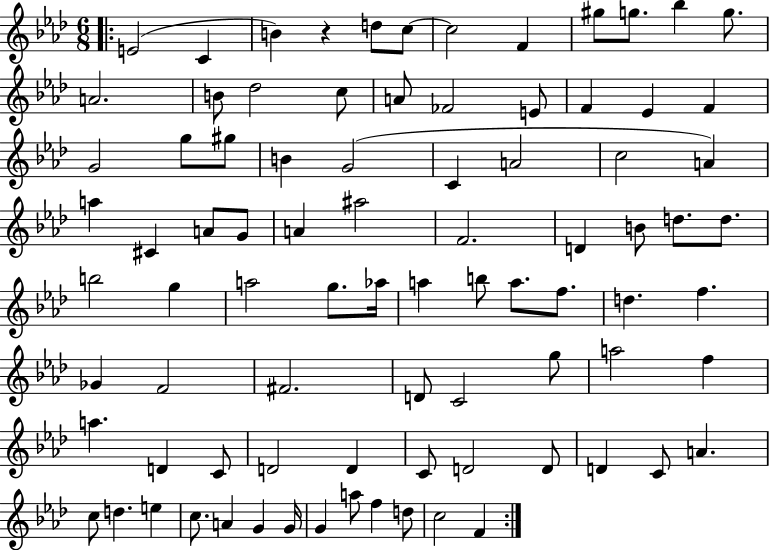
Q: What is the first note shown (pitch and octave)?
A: E4